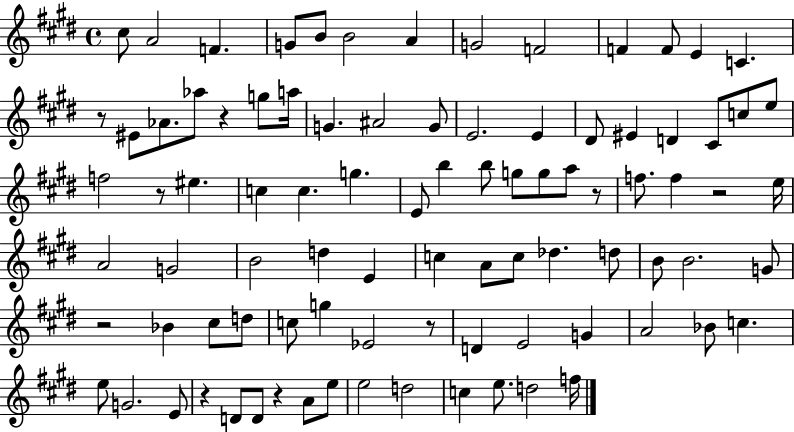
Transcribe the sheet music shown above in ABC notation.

X:1
T:
M:C
L:1/8
K:E
c A4 =F3 | =G B B4 A2 | =G4 =F4 | =F2 =F E2 =C3 |
z ^E _A3/2 _a z2 =g =a/2 | =G3 ^A4 =G | E6 E2 | D ^E2 =D2 C =c =e |
=f4 z ^e3 | =c2 =c3 =g3 | E b2 b =g =g a z | =f3/2 =f2 z4 e/2 |
A4 =G4 | B4 =d2 E2 | =c2 A =c _d3 =d | B B6 =G |
z4 _B2 c =d | =c =g2 _E4 z | =D2 E4 =G2 | A4 _B =c3 |
e =G6 E | z2 =D =D z2 A e | e4 =d4 | =c2 e3/2 =d4 =f/2 |]